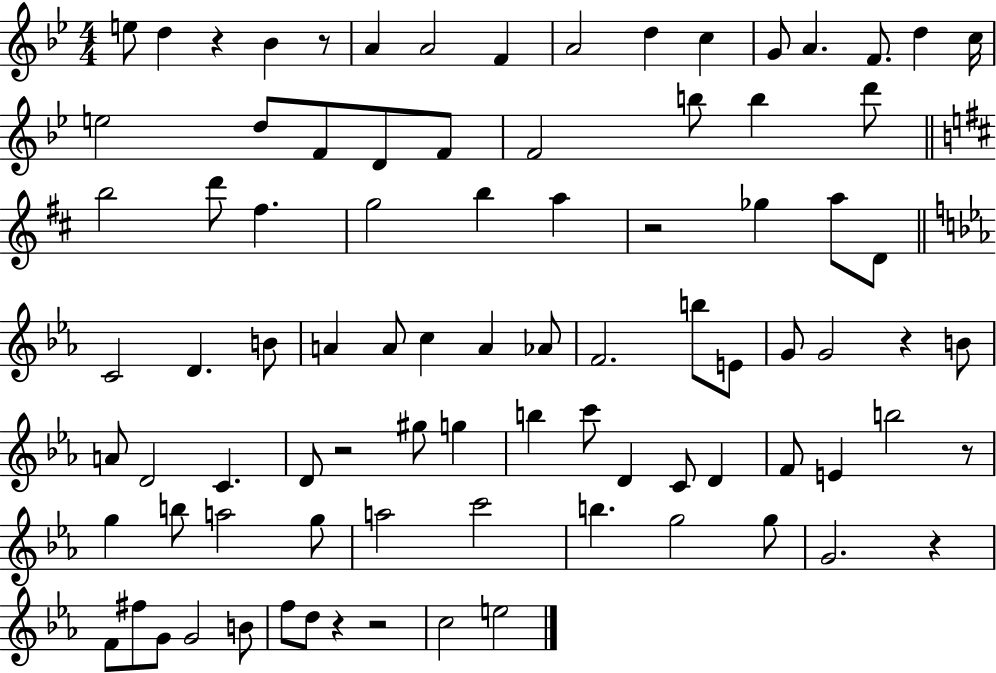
{
  \clef treble
  \numericTimeSignature
  \time 4/4
  \key bes \major
  e''8 d''4 r4 bes'4 r8 | a'4 a'2 f'4 | a'2 d''4 c''4 | g'8 a'4. f'8. d''4 c''16 | \break e''2 d''8 f'8 d'8 f'8 | f'2 b''8 b''4 d'''8 | \bar "||" \break \key d \major b''2 d'''8 fis''4. | g''2 b''4 a''4 | r2 ges''4 a''8 d'8 | \bar "||" \break \key ees \major c'2 d'4. b'8 | a'4 a'8 c''4 a'4 aes'8 | f'2. b''8 e'8 | g'8 g'2 r4 b'8 | \break a'8 d'2 c'4. | d'8 r2 gis''8 g''4 | b''4 c'''8 d'4 c'8 d'4 | f'8 e'4 b''2 r8 | \break g''4 b''8 a''2 g''8 | a''2 c'''2 | b''4. g''2 g''8 | g'2. r4 | \break f'8 fis''8 g'8 g'2 b'8 | f''8 d''8 r4 r2 | c''2 e''2 | \bar "|."
}